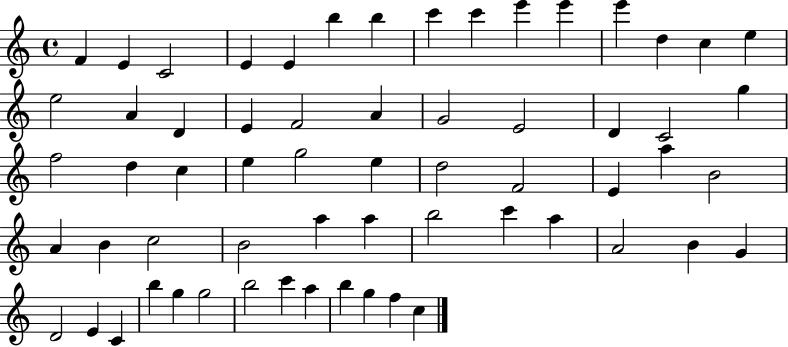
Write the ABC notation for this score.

X:1
T:
M:C
L:1/8
K:C
F2 E2 C4 | E2 E2 b2 b2 | c'2 c'2 e'2 e'2 | e'2 d2 c2 e2 |
e4 A2 D2 | E2 F4 A2 | G4 E4 | D2 C4 g2 |
f4 d2 c2 | e2 g4 e2 | d4 F4 | E2 a2 B4 |
A2 B2 c4 | B4 a2 a2 | b4 c'2 a2 | A4 B2 G2 |
D4 E2 C2 | b2 g2 g4 | b4 c'2 a2 | b2 g2 f2 c2 |]